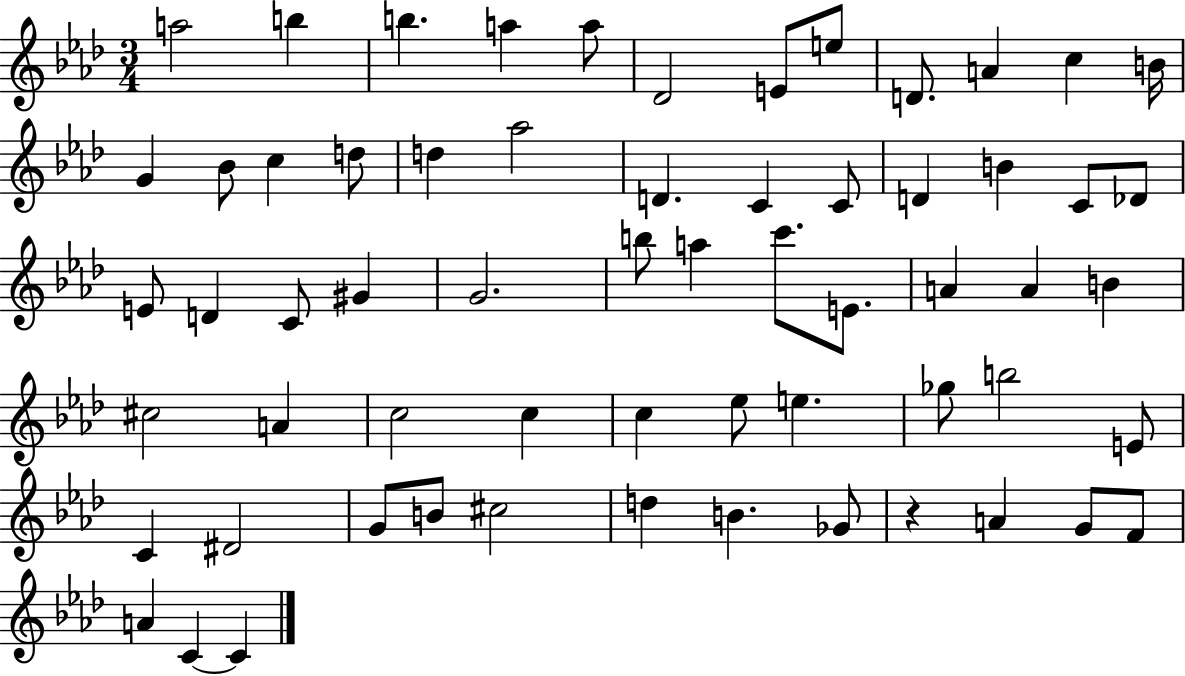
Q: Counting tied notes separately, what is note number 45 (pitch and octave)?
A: Gb5